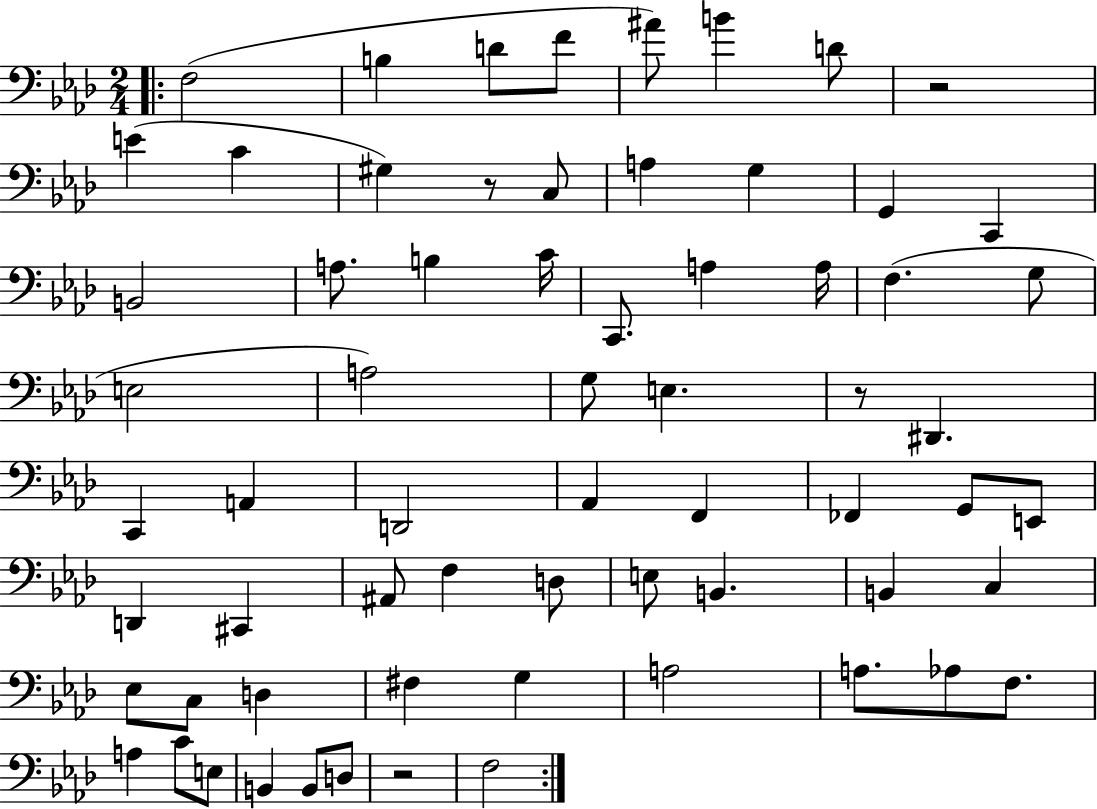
{
  \clef bass
  \numericTimeSignature
  \time 2/4
  \key aes \major
  \repeat volta 2 { \bar ".|:" f2( | b4 d'8 f'8 | ais'8) b'4 d'8 | r2 | \break e'4( c'4 | gis4) r8 c8 | a4 g4 | g,4 c,4 | \break b,2 | a8. b4 c'16 | c,8. a4 a16 | f4.( g8 | \break e2 | a2) | g8 e4. | r8 dis,4. | \break c,4 a,4 | d,2 | aes,4 f,4 | fes,4 g,8 e,8 | \break d,4 cis,4 | ais,8 f4 d8 | e8 b,4. | b,4 c4 | \break ees8 c8 d4 | fis4 g4 | a2 | a8. aes8 f8. | \break a4 c'8 e8 | b,4 b,8 d8 | r2 | f2 | \break }
}